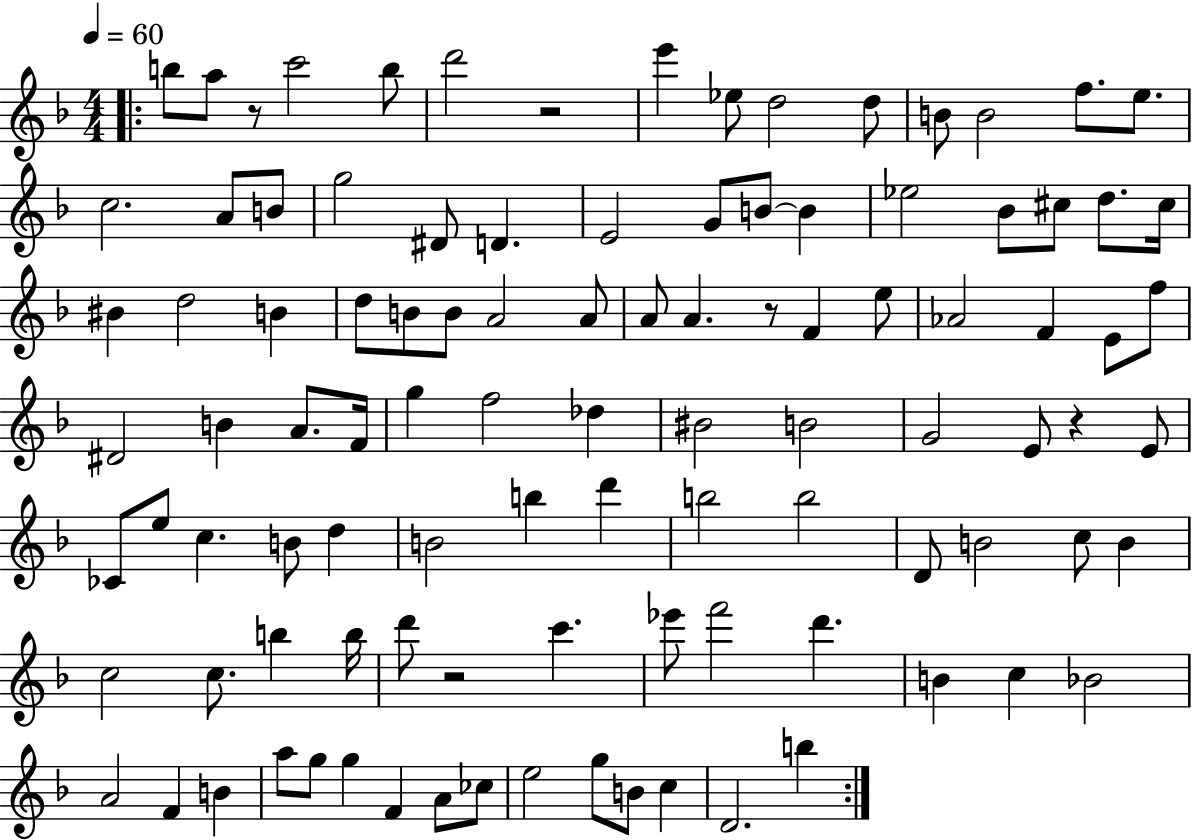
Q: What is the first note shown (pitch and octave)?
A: B5